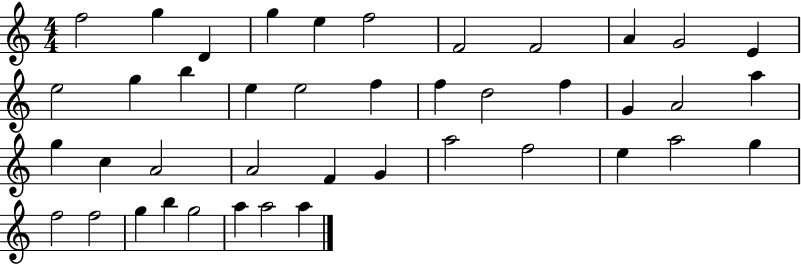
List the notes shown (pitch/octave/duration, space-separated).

F5/h G5/q D4/q G5/q E5/q F5/h F4/h F4/h A4/q G4/h E4/q E5/h G5/q B5/q E5/q E5/h F5/q F5/q D5/h F5/q G4/q A4/h A5/q G5/q C5/q A4/h A4/h F4/q G4/q A5/h F5/h E5/q A5/h G5/q F5/h F5/h G5/q B5/q G5/h A5/q A5/h A5/q